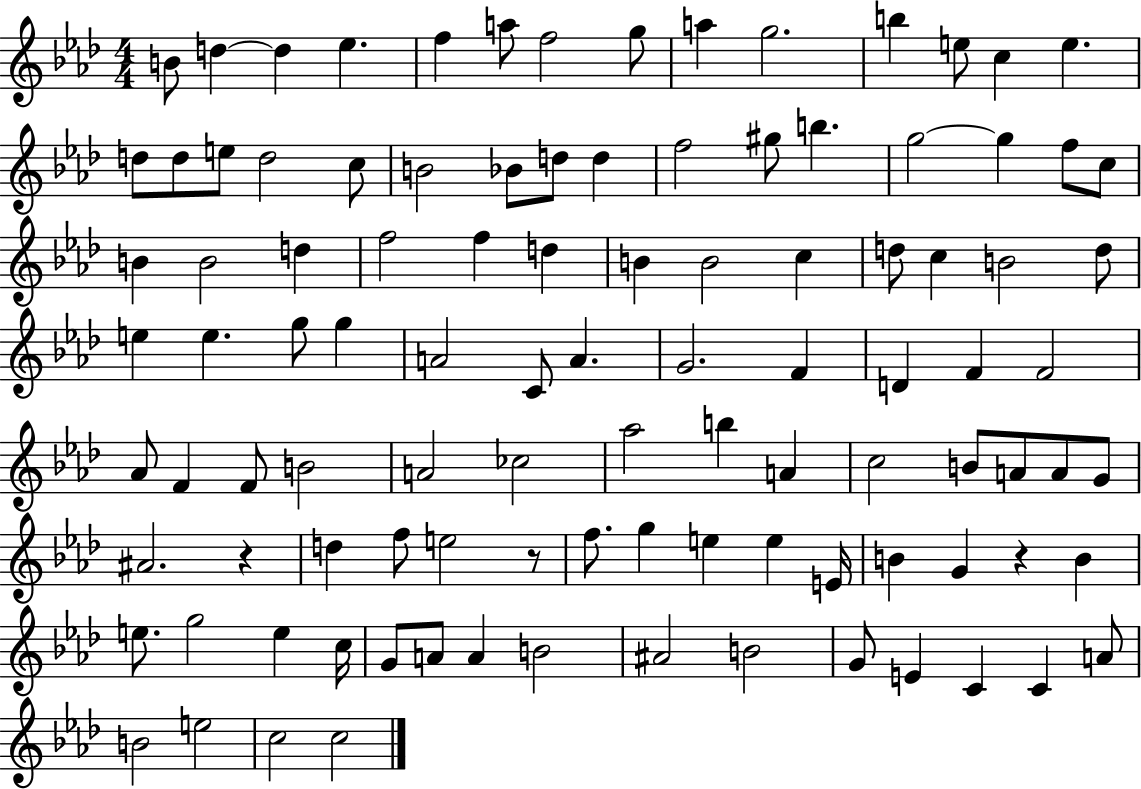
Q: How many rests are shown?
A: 3